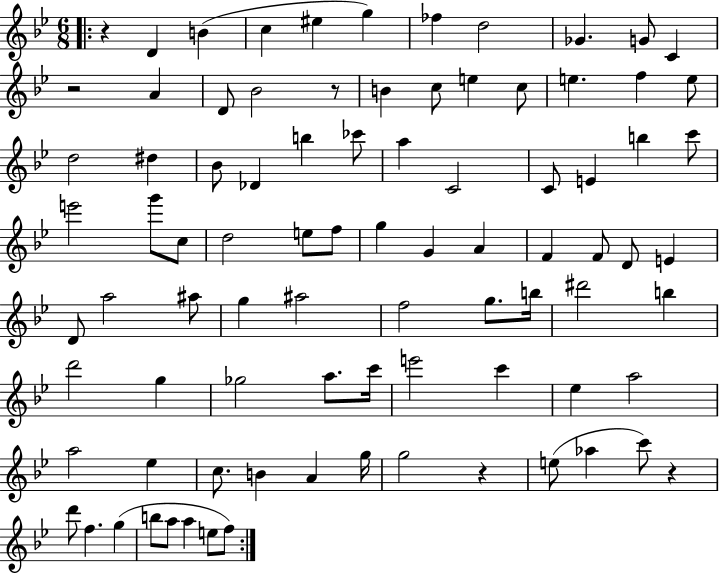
{
  \clef treble
  \numericTimeSignature
  \time 6/8
  \key bes \major
  \repeat volta 2 { \bar ".|:" r4 d'4 b'4( | c''4 eis''4 g''4) | fes''4 d''2 | ges'4. g'8 c'4 | \break r2 a'4 | d'8 bes'2 r8 | b'4 c''8 e''4 c''8 | e''4. f''4 e''8 | \break d''2 dis''4 | bes'8 des'4 b''4 ces'''8 | a''4 c'2 | c'8 e'4 b''4 c'''8 | \break e'''2 g'''8 c''8 | d''2 e''8 f''8 | g''4 g'4 a'4 | f'4 f'8 d'8 e'4 | \break d'8 a''2 ais''8 | g''4 ais''2 | f''2 g''8. b''16 | dis'''2 b''4 | \break d'''2 g''4 | ges''2 a''8. c'''16 | e'''2 c'''4 | ees''4 a''2 | \break a''2 ees''4 | c''8. b'4 a'4 g''16 | g''2 r4 | e''8( aes''4 c'''8) r4 | \break d'''8 f''4. g''4( | b''8 a''8 a''4 e''8 f''8) | }
}